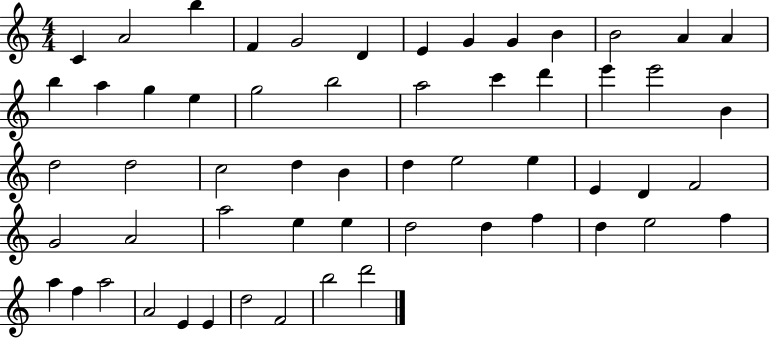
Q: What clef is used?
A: treble